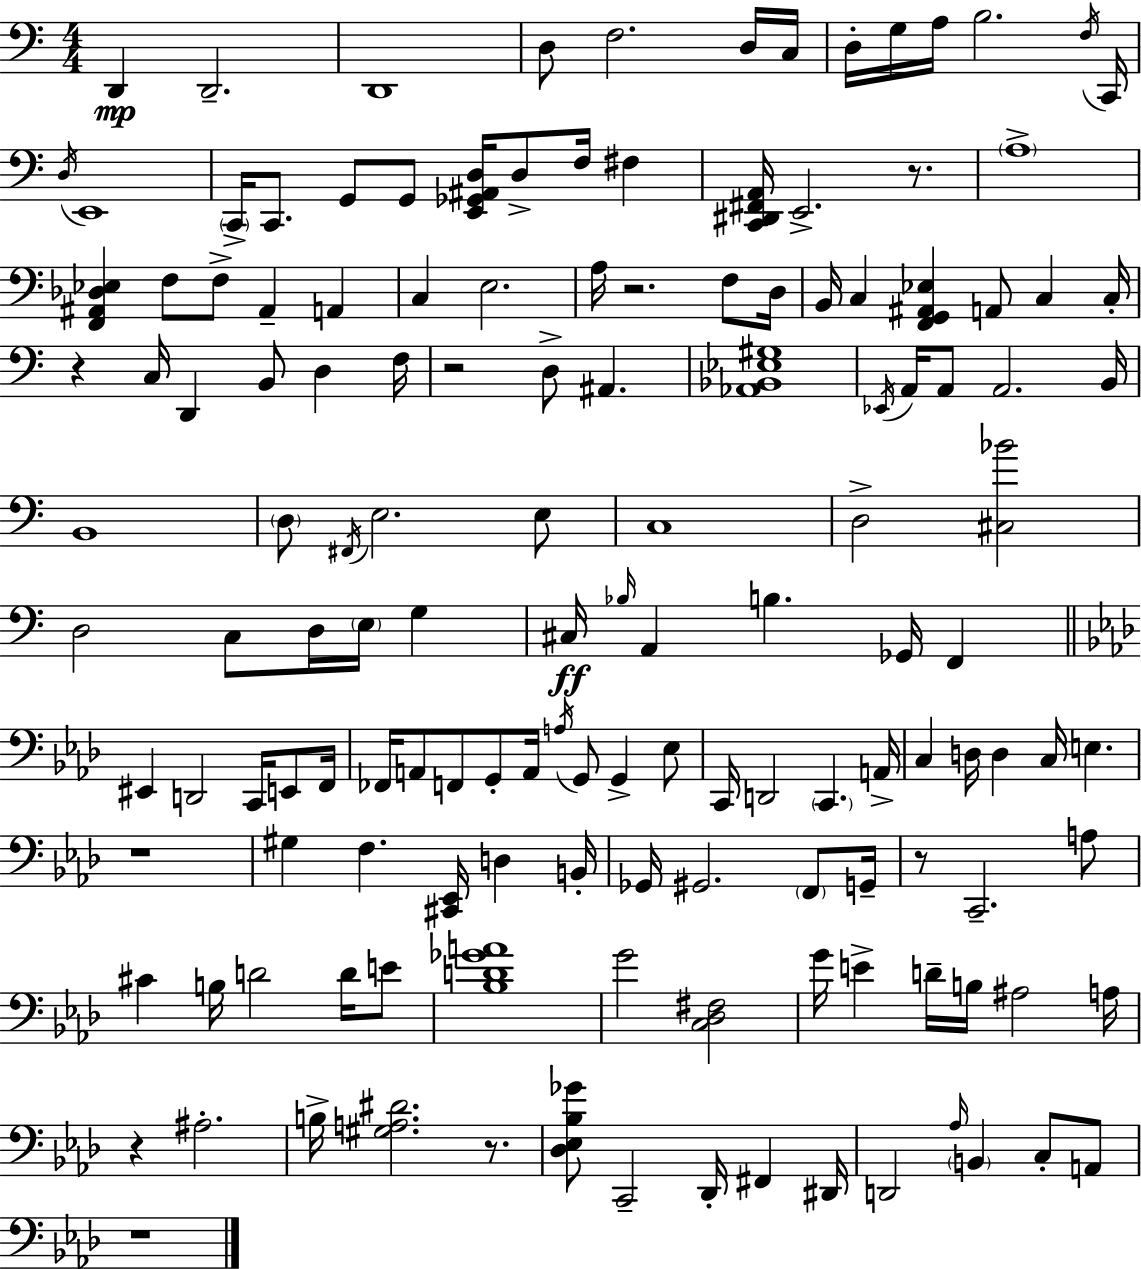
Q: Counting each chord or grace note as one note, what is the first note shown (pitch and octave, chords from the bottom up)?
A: D2